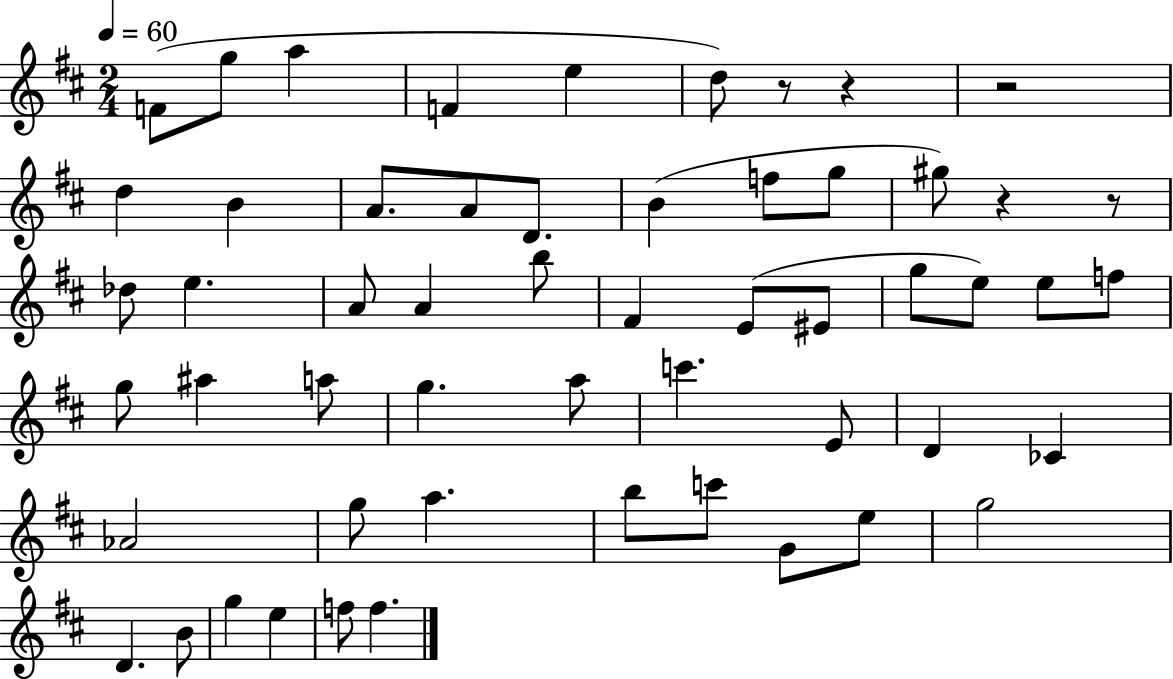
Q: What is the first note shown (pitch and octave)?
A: F4